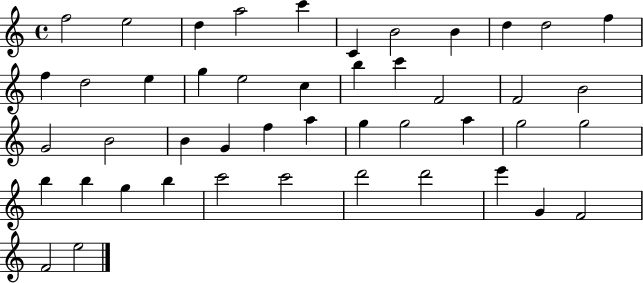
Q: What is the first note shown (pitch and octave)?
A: F5